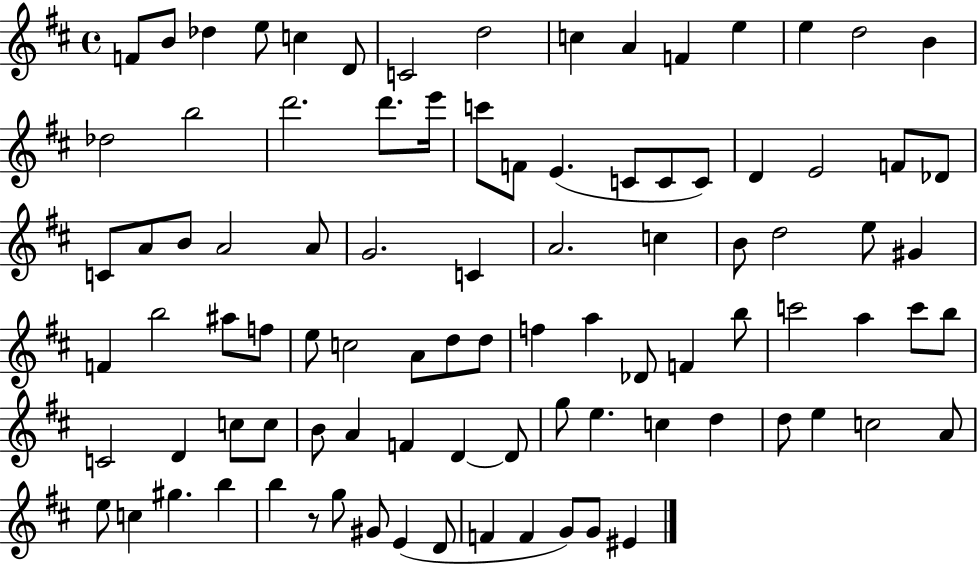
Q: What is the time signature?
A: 4/4